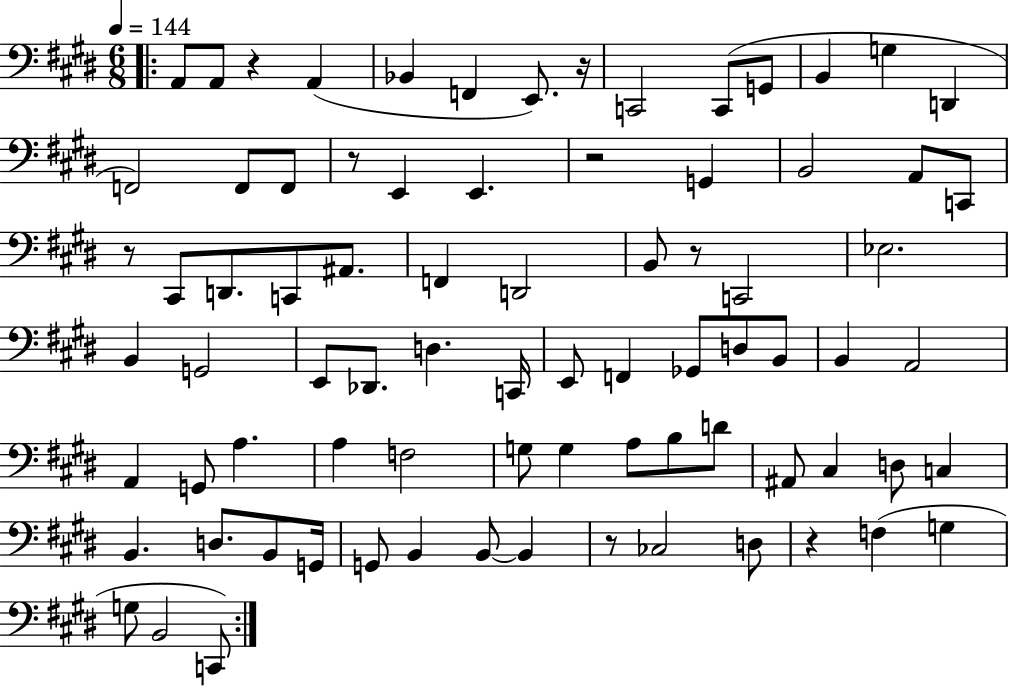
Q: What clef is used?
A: bass